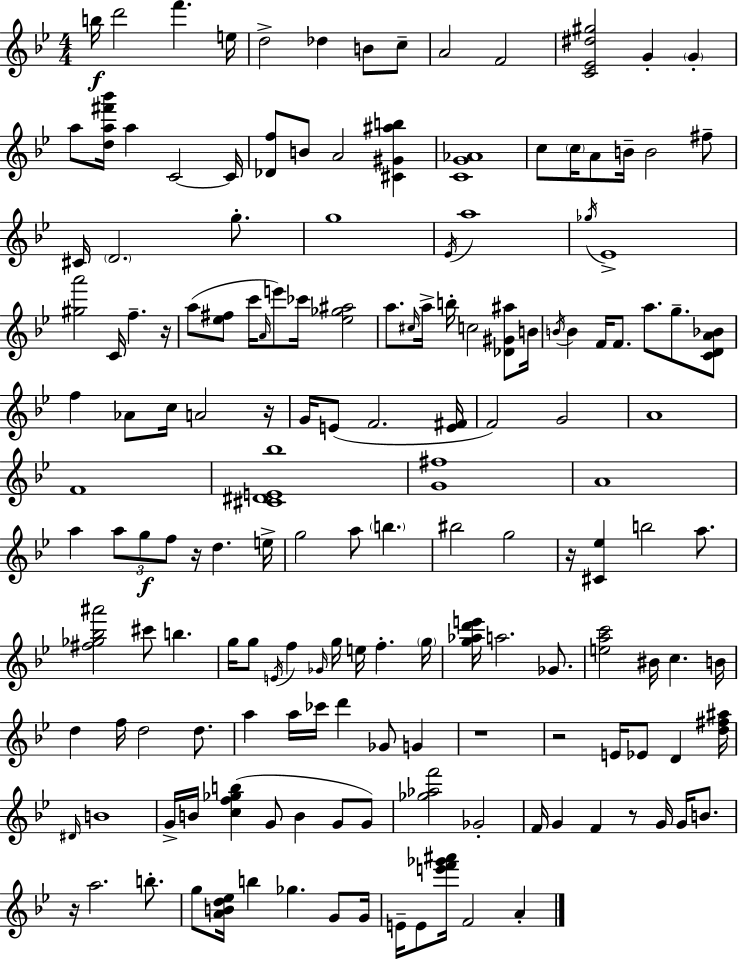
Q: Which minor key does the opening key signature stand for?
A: G minor